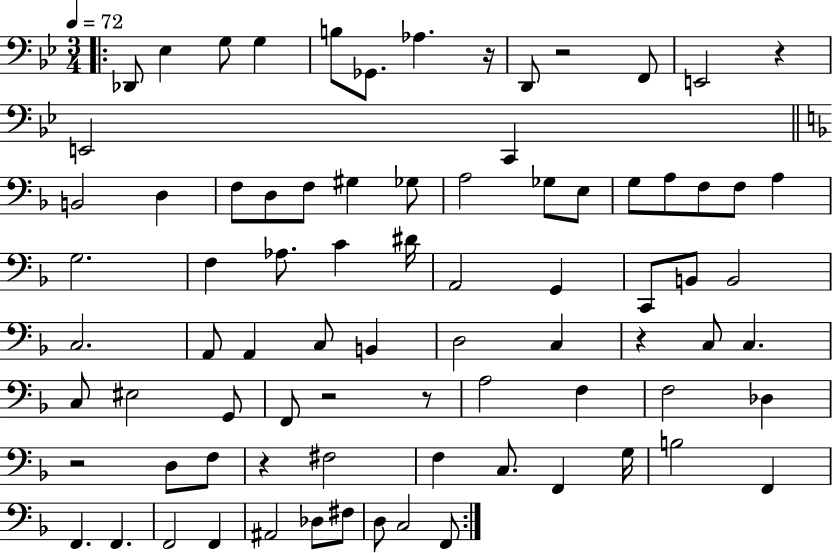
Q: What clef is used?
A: bass